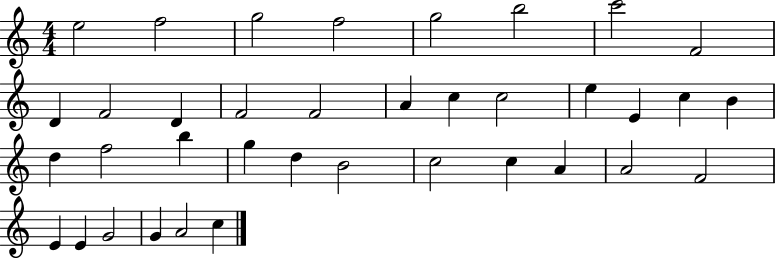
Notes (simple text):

E5/h F5/h G5/h F5/h G5/h B5/h C6/h F4/h D4/q F4/h D4/q F4/h F4/h A4/q C5/q C5/h E5/q E4/q C5/q B4/q D5/q F5/h B5/q G5/q D5/q B4/h C5/h C5/q A4/q A4/h F4/h E4/q E4/q G4/h G4/q A4/h C5/q